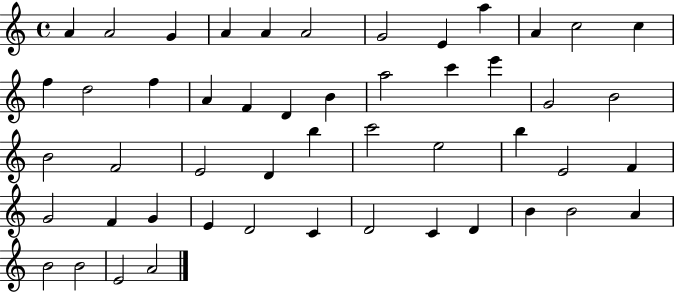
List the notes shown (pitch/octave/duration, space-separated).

A4/q A4/h G4/q A4/q A4/q A4/h G4/h E4/q A5/q A4/q C5/h C5/q F5/q D5/h F5/q A4/q F4/q D4/q B4/q A5/h C6/q E6/q G4/h B4/h B4/h F4/h E4/h D4/q B5/q C6/h E5/h B5/q E4/h F4/q G4/h F4/q G4/q E4/q D4/h C4/q D4/h C4/q D4/q B4/q B4/h A4/q B4/h B4/h E4/h A4/h